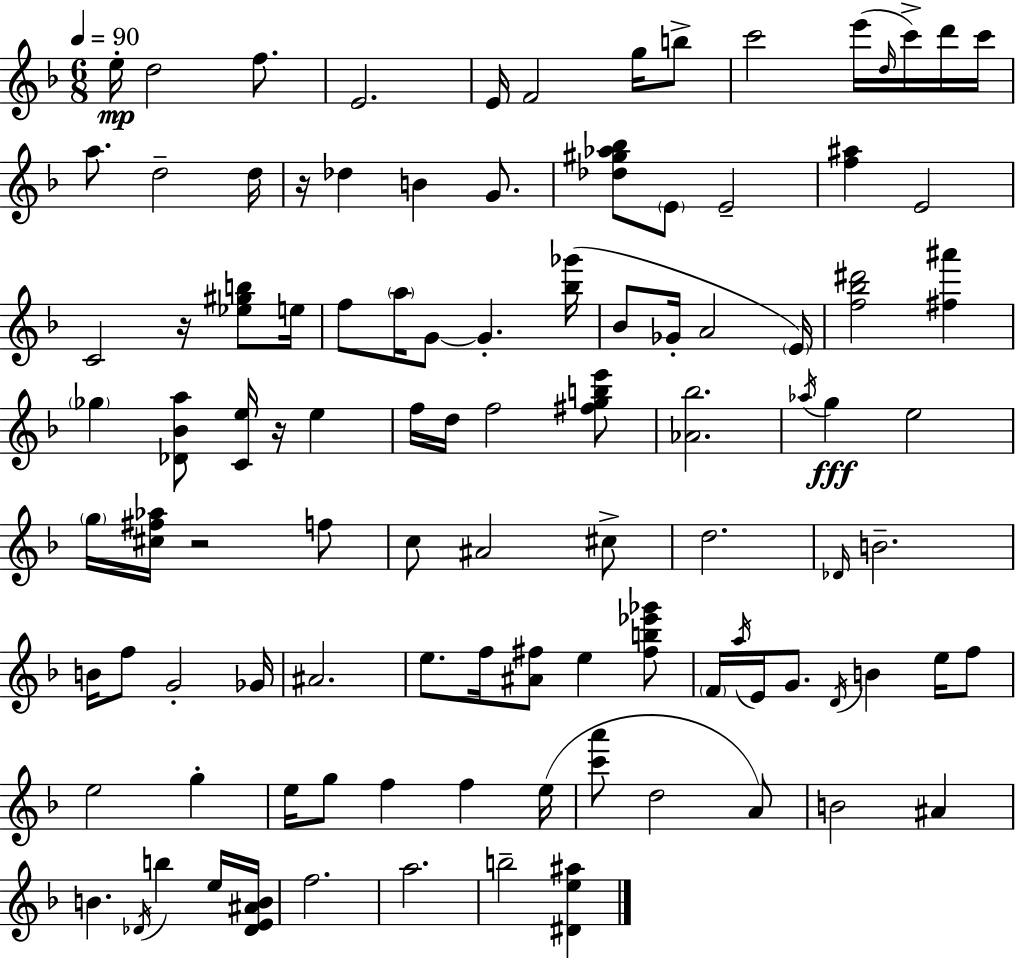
E5/s D5/h F5/e. E4/h. E4/s F4/h G5/s B5/e C6/h E6/s {D5/s} C6/s D6/s C6/s A5/e. D5/h D5/s R/s Db5/q B4/q G4/e. [Db5,G#5,Ab5,Bb5]/e E4/e E4/h [F5,A#5]/q E4/h C4/h R/s [Eb5,G#5,B5]/e E5/s F5/e A5/s G4/e G4/q. [Bb5,Gb6]/s Bb4/e Gb4/s A4/h E4/s [F5,Bb5,D#6]/h [F#5,A#6]/q Gb5/q [Db4,Bb4,A5]/e [C4,E5]/s R/s E5/q F5/s D5/s F5/h [F#5,G5,B5,E6]/e [Ab4,Bb5]/h. {Ab5/s} G5/q E5/h G5/s [C#5,F#5,Ab5]/s R/h F5/e C5/e A#4/h C#5/e D5/h. {Db4/s} B4/h. B4/s F5/e G4/h Gb4/s A#4/h. E5/e. F5/s [A#4,F#5]/e E5/q [F#5,B5,Eb6,Gb6]/e F4/s {A5/s} E4/s G4/e. {D4/s} B4/q E5/s F5/e E5/h G5/q E5/s G5/e F5/q F5/q E5/s [C6,A6]/e D5/h A4/e B4/h A#4/q B4/q. {Db4/s} B5/q E5/s [Db4,E4,A#4,B4]/s F5/h. A5/h. B5/h [D#4,E5,A#5]/q